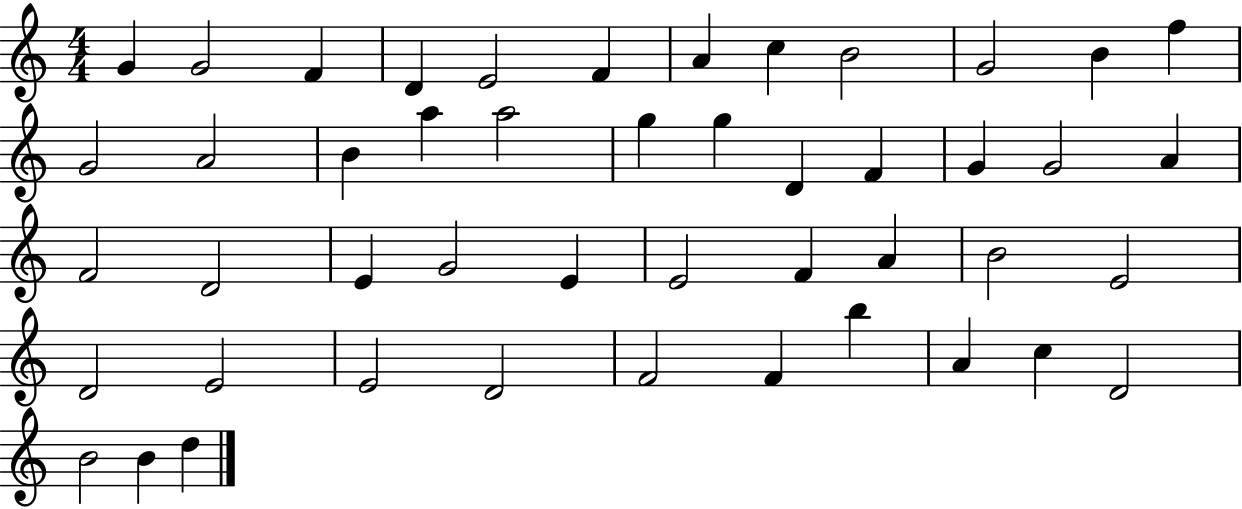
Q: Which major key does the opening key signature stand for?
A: C major